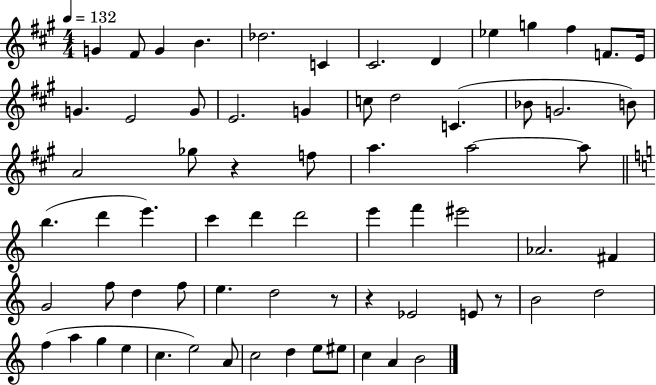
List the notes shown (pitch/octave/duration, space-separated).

G4/q F#4/e G4/q B4/q. Db5/h. C4/q C#4/h. D4/q Eb5/q G5/q F#5/q F4/e. E4/s G4/q. E4/h G4/e E4/h. G4/q C5/e D5/h C4/q. Bb4/e G4/h. B4/e A4/h Gb5/e R/q F5/e A5/q. A5/h A5/e B5/q. D6/q E6/q. C6/q D6/q D6/h E6/q F6/q E#6/h Ab4/h. F#4/q G4/h F5/e D5/q F5/e E5/q. D5/h R/e R/q Eb4/h E4/e R/e B4/h D5/h F5/q A5/q G5/q E5/q C5/q. E5/h A4/e C5/h D5/q E5/e E#5/e C5/q A4/q B4/h